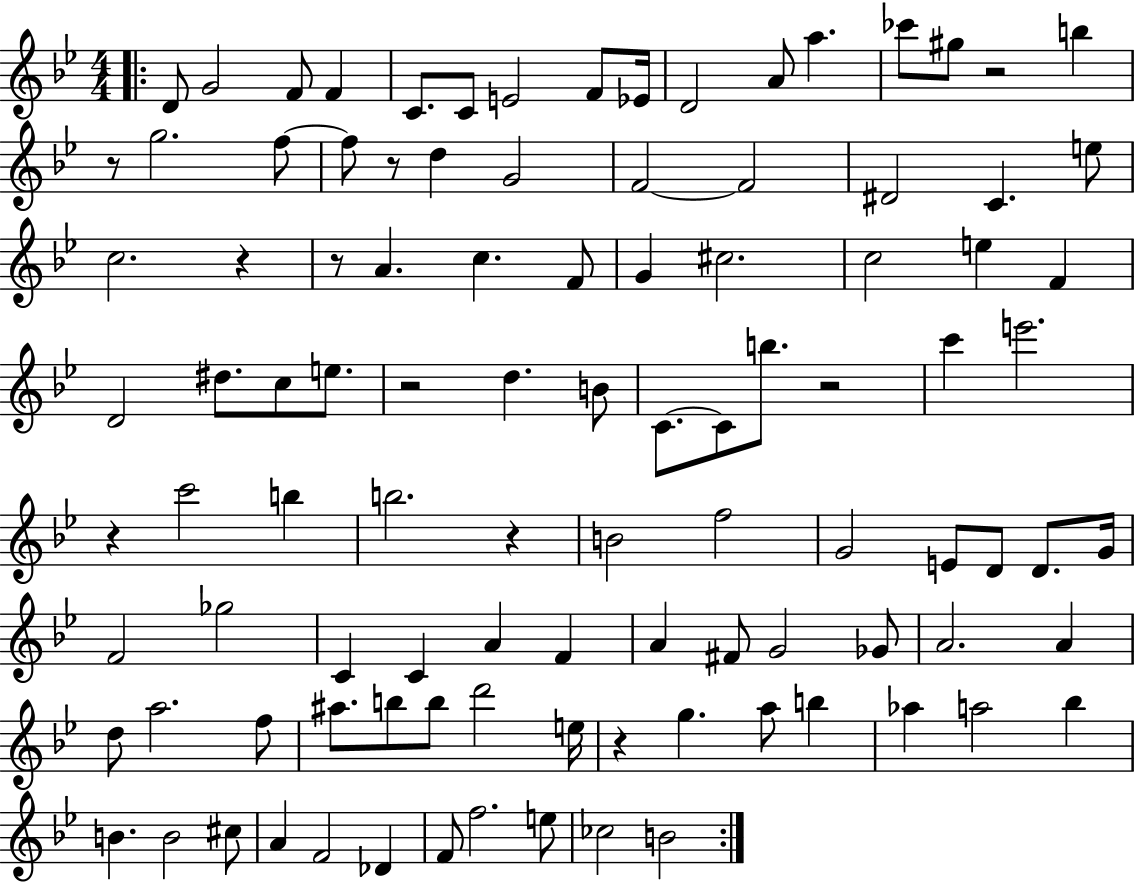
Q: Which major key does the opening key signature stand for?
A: Bb major